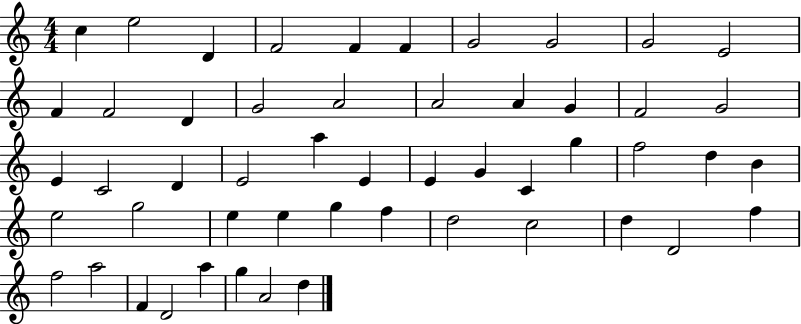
C5/q E5/h D4/q F4/h F4/q F4/q G4/h G4/h G4/h E4/h F4/q F4/h D4/q G4/h A4/h A4/h A4/q G4/q F4/h G4/h E4/q C4/h D4/q E4/h A5/q E4/q E4/q G4/q C4/q G5/q F5/h D5/q B4/q E5/h G5/h E5/q E5/q G5/q F5/q D5/h C5/h D5/q D4/h F5/q F5/h A5/h F4/q D4/h A5/q G5/q A4/h D5/q